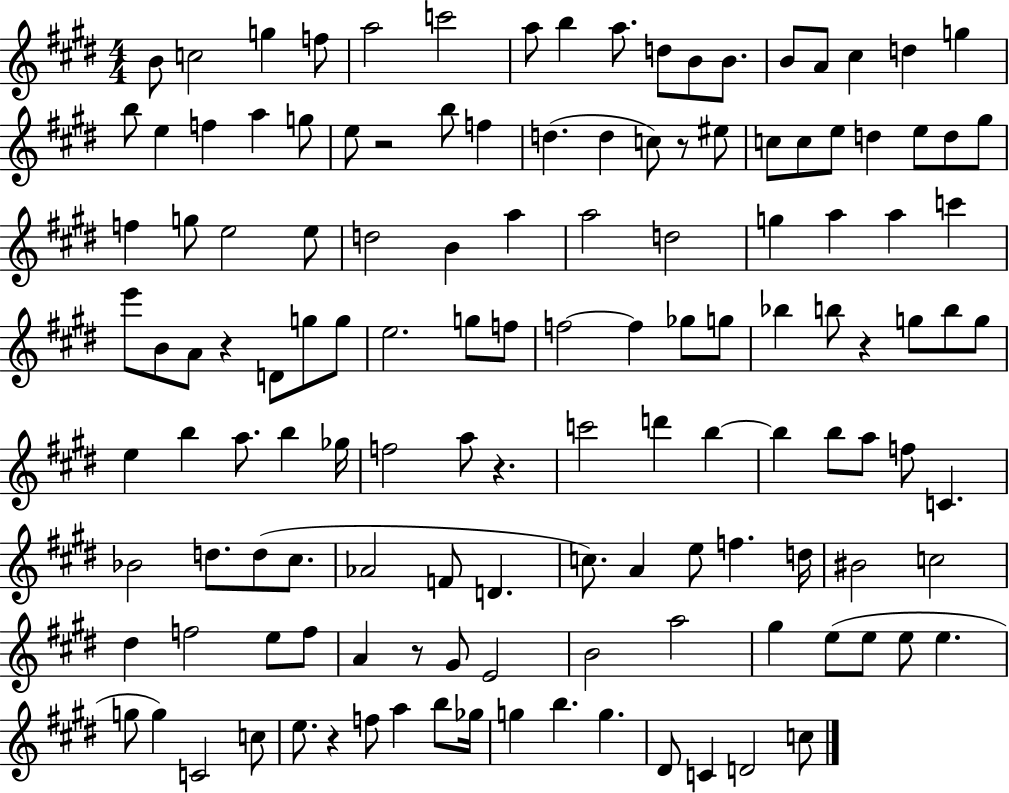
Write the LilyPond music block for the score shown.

{
  \clef treble
  \numericTimeSignature
  \time 4/4
  \key e \major
  b'8 c''2 g''4 f''8 | a''2 c'''2 | a''8 b''4 a''8. d''8 b'8 b'8. | b'8 a'8 cis''4 d''4 g''4 | \break b''8 e''4 f''4 a''4 g''8 | e''8 r2 b''8 f''4 | d''4.( d''4 c''8) r8 eis''8 | c''8 c''8 e''8 d''4 e''8 d''8 gis''8 | \break f''4 g''8 e''2 e''8 | d''2 b'4 a''4 | a''2 d''2 | g''4 a''4 a''4 c'''4 | \break e'''8 b'8 a'8 r4 d'8 g''8 g''8 | e''2. g''8 f''8 | f''2~ f''4 ges''8 g''8 | bes''4 b''8 r4 g''8 b''8 g''8 | \break e''4 b''4 a''8. b''4 ges''16 | f''2 a''8 r4. | c'''2 d'''4 b''4~ | b''4 b''8 a''8 f''8 c'4. | \break bes'2 d''8. d''8( cis''8. | aes'2 f'8 d'4. | c''8.) a'4 e''8 f''4. d''16 | bis'2 c''2 | \break dis''4 f''2 e''8 f''8 | a'4 r8 gis'8 e'2 | b'2 a''2 | gis''4 e''8( e''8 e''8 e''4. | \break g''8 g''4) c'2 c''8 | e''8. r4 f''8 a''4 b''8 ges''16 | g''4 b''4. g''4. | dis'8 c'4 d'2 c''8 | \break \bar "|."
}